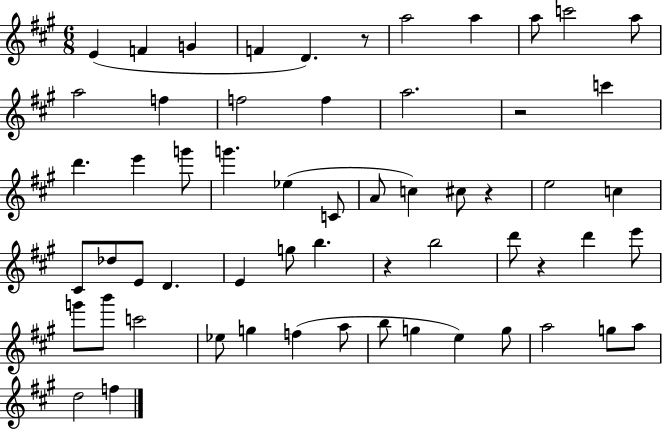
X:1
T:
M:6/8
L:1/8
K:A
(E2 =F2 =G2 | =F2 D3) z | a4 a2 | a =c'4 a |
a4 =f2 | =f4 =f2 | a6 | z4 =c'2 |
d'3 e'2 =g' | =g'3 (_e2 =C | A =c2) ^c z2 | e4 =c2 |
C _d E =D3 | E2 =g b3 | z2 b4 | d' z2 d'2 e' |
=g' b' =c'4 | _e =g2 (=f2 a | b =g2 e2) =g | a4 =g a |
d4 =f2 |]